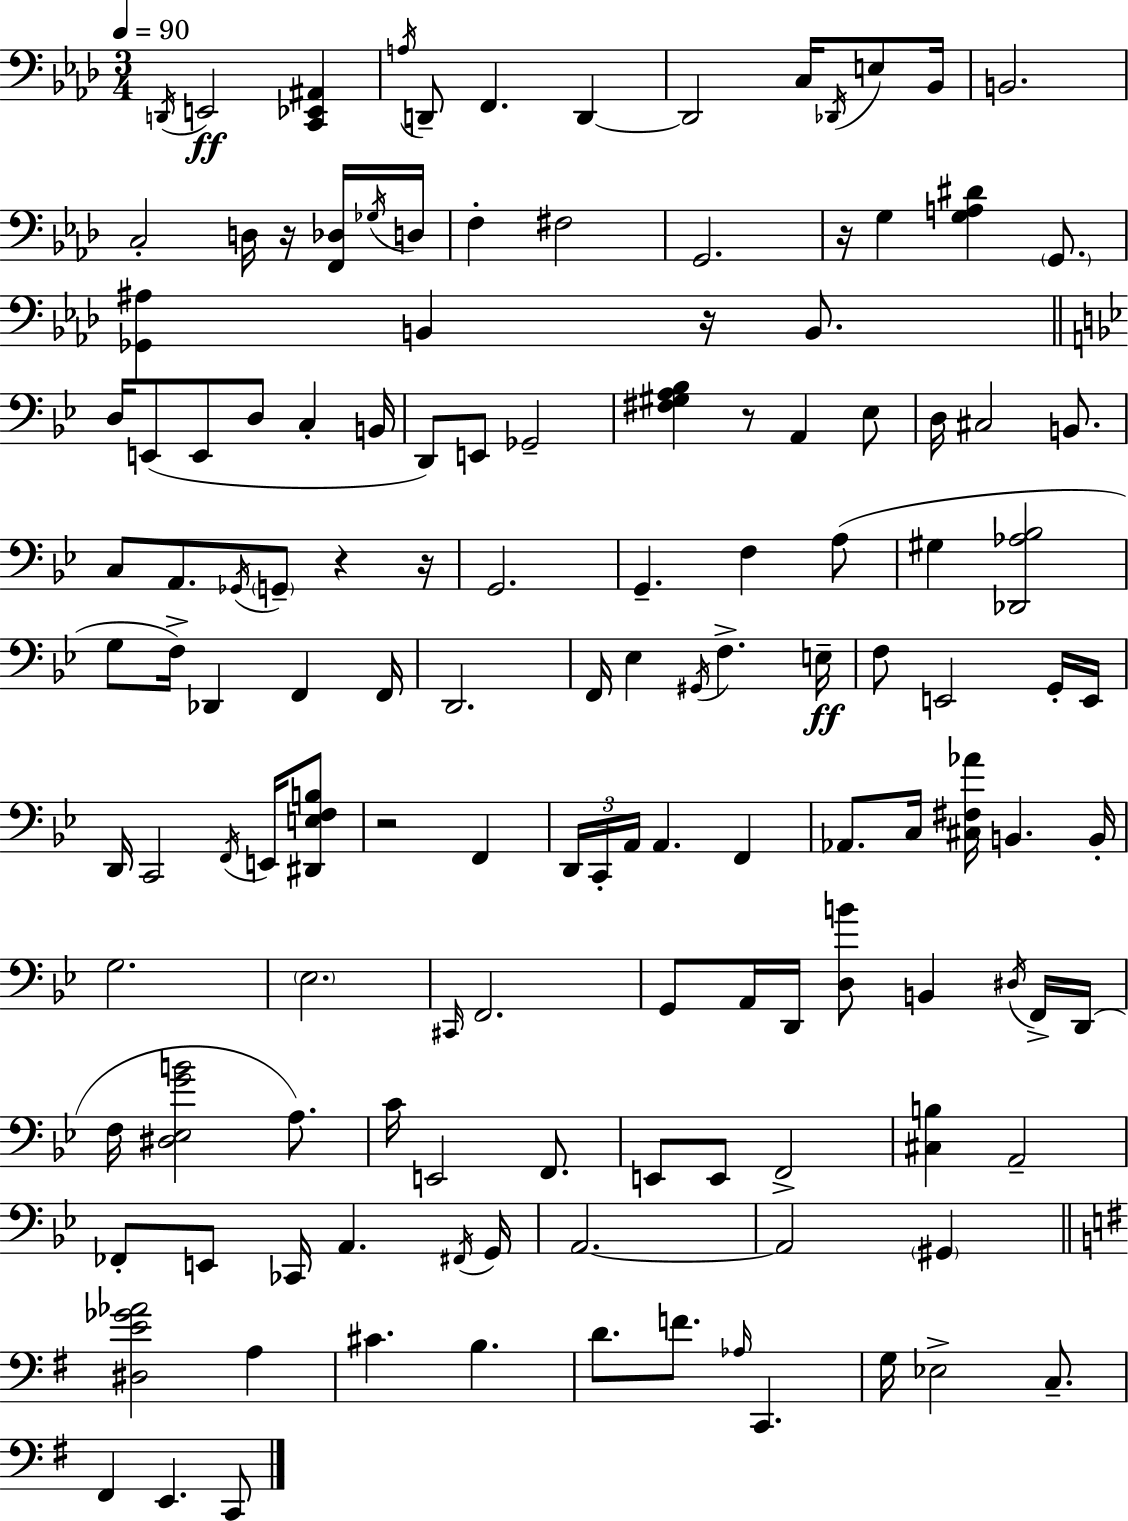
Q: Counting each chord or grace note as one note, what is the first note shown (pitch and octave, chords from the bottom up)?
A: D2